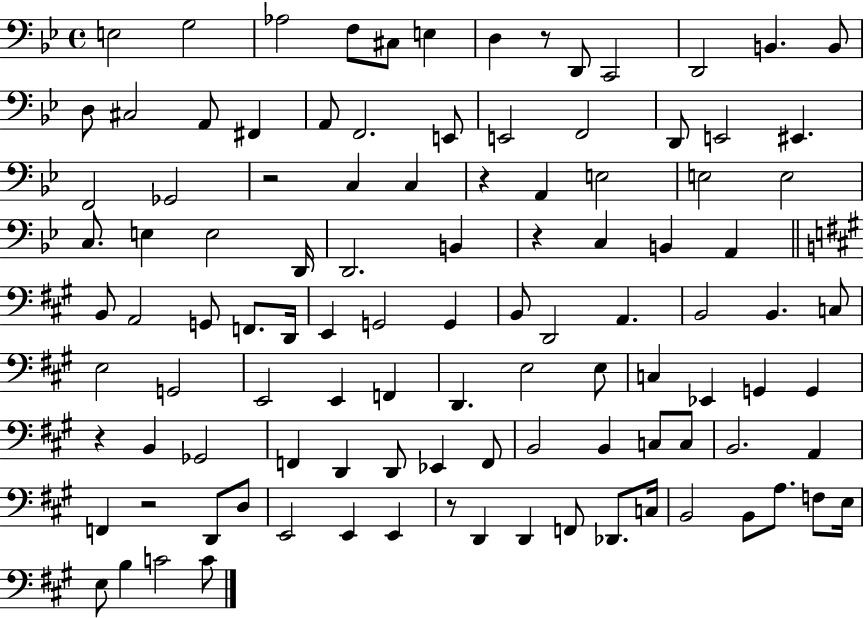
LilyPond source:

{
  \clef bass
  \time 4/4
  \defaultTimeSignature
  \key bes \major
  e2 g2 | aes2 f8 cis8 e4 | d4 r8 d,8 c,2 | d,2 b,4. b,8 | \break d8 cis2 a,8 fis,4 | a,8 f,2. e,8 | e,2 f,2 | d,8 e,2 eis,4. | \break f,2 ges,2 | r2 c4 c4 | r4 a,4 e2 | e2 e2 | \break c8. e4 e2 d,16 | d,2. b,4 | r4 c4 b,4 a,4 | \bar "||" \break \key a \major b,8 a,2 g,8 f,8. d,16 | e,4 g,2 g,4 | b,8 d,2 a,4. | b,2 b,4. c8 | \break e2 g,2 | e,2 e,4 f,4 | d,4. e2 e8 | c4 ees,4 g,4 g,4 | \break r4 b,4 ges,2 | f,4 d,4 d,8 ees,4 f,8 | b,2 b,4 c8 c8 | b,2. a,4 | \break f,4 r2 d,8 d8 | e,2 e,4 e,4 | r8 d,4 d,4 f,8 des,8. c16 | b,2 b,8 a8. f8 e16 | \break e8 b4 c'2 c'8 | \bar "|."
}